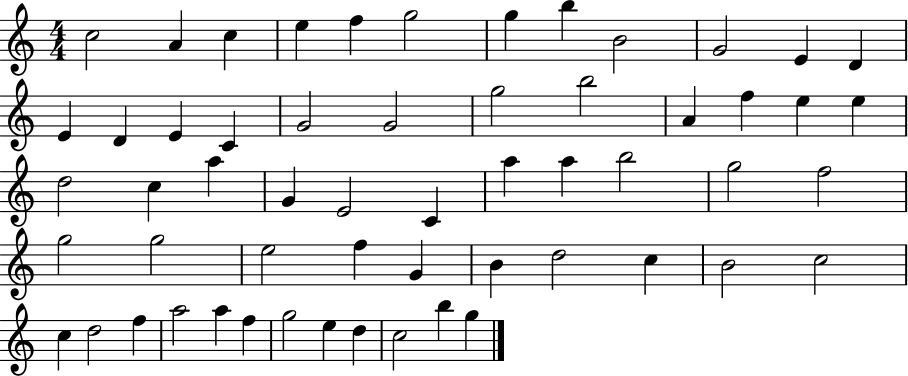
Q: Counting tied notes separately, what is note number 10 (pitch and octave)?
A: G4